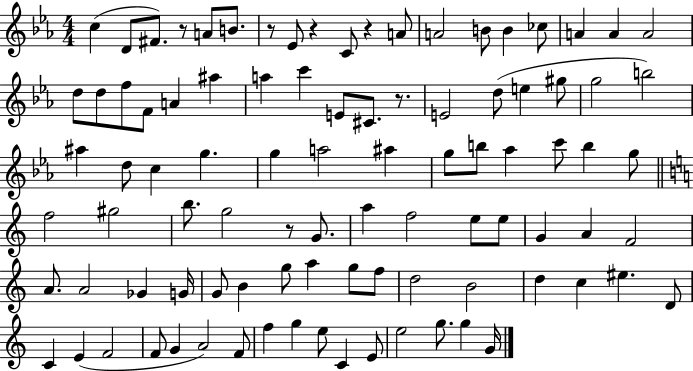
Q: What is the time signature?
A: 4/4